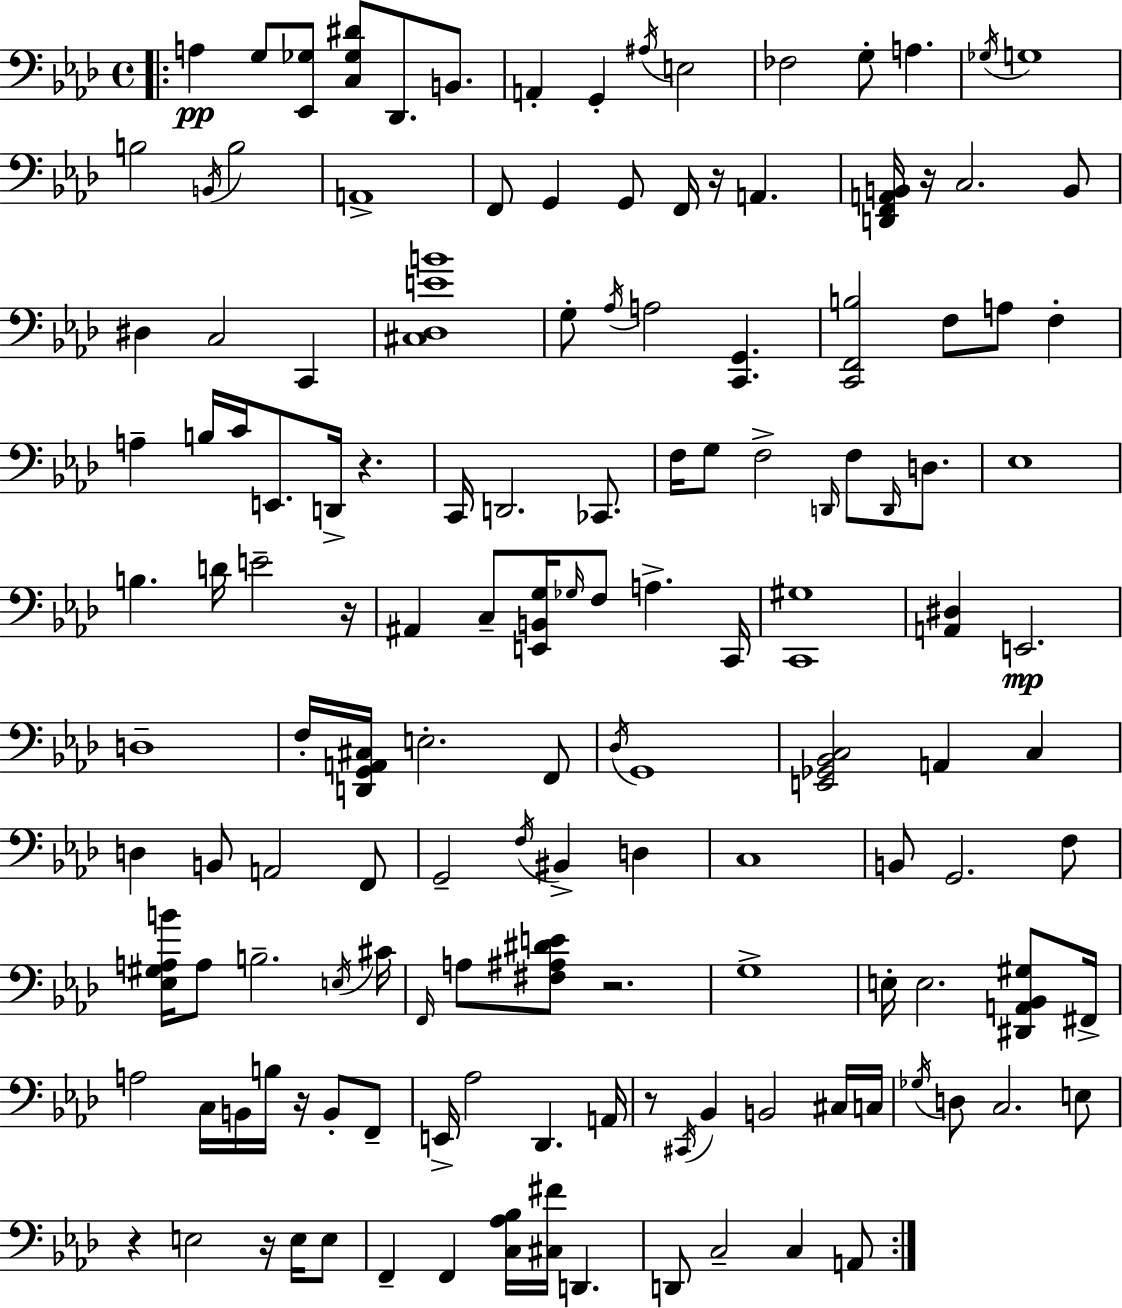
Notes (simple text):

A3/q G3/e [Eb2,Gb3]/e [C3,Gb3,D#4]/e Db2/e. B2/e. A2/q G2/q {A#3/s} E3/h Fb3/h G3/e A3/q. {Gb3/s} G3/w B3/h {B2/s} B3/h A2/w F2/e G2/q G2/e F2/s R/s A2/q. [D2,F2,A2,B2]/s R/s C3/h. B2/e D#3/q C3/h C2/q [C#3,Db3,E4,B4]/w G3/e {Ab3/s} A3/h [C2,G2]/q. [C2,F2,B3]/h F3/e A3/e F3/q A3/q B3/s C4/s E2/e. D2/s R/q. C2/s D2/h. Cb2/e. F3/s G3/e F3/h {D2/s} F3/e {D2/s} D3/e. Eb3/w B3/q. D4/s E4/h R/s A#2/q C3/e [E2,B2,G3]/s {Gb3/s} F3/e A3/q. C2/s [C2,G#3]/w [A2,D#3]/q E2/h. D3/w F3/s [D2,G2,A2,C#3]/s E3/h. F2/e {Db3/s} G2/w [E2,Gb2,Bb2,C3]/h A2/q C3/q D3/q B2/e A2/h F2/e G2/h {F3/s} B#2/q D3/q C3/w B2/e G2/h. F3/e [Eb3,G#3,A3,B4]/s A3/e B3/h. {E3/s} C#4/s {F2/s} A3/e [F#3,A#3,D#4,E4]/e R/h. G3/w E3/s E3/h. [D#2,A2,Bb2,G#3]/e F#2/s A3/h C3/s B2/s B3/s R/s B2/e F2/e E2/s Ab3/h Db2/q. A2/s R/e {C#2/s} Bb2/q B2/h C#3/s C3/s {Gb3/s} D3/e C3/h. E3/e R/q E3/h R/s E3/s E3/e F2/q F2/q [C3,Ab3,Bb3]/s [C#3,F#4]/s D2/q. D2/e C3/h C3/q A2/e